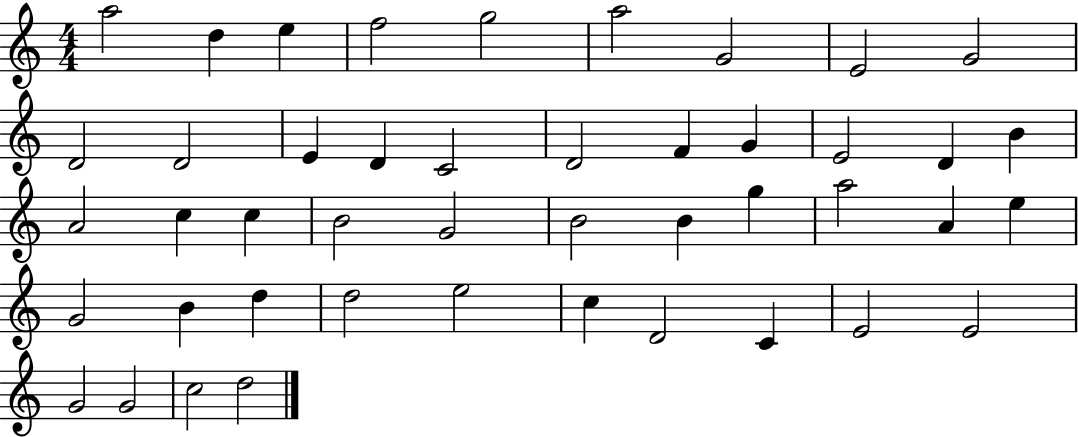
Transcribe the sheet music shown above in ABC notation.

X:1
T:
M:4/4
L:1/8
K:C
a4 d2 e2 | f4 g4 | a4 G4 | E4 G4 |
D4 D4 | E2 D2 C4 | D4 F2 G2 | E4 D2 B2 |
A4 c2 c2 | B4 G4 | B4 B2 g2 | a4 A2 e2 |
G4 B2 d2 | d4 e4 | c2 D4 C2 | E4 E4 |
G4 G4 | c4 d4 |]